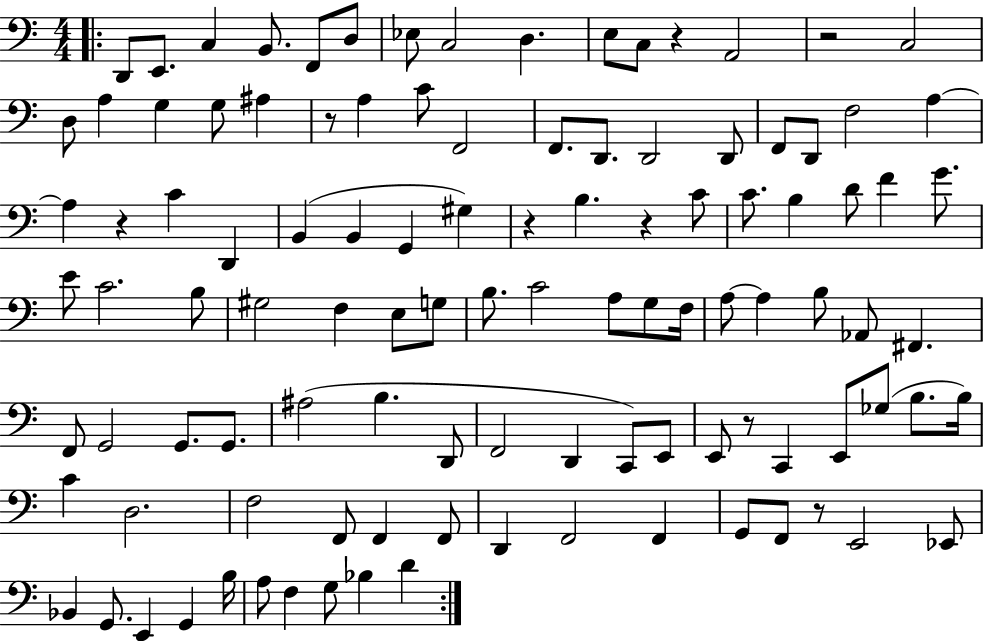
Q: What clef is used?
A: bass